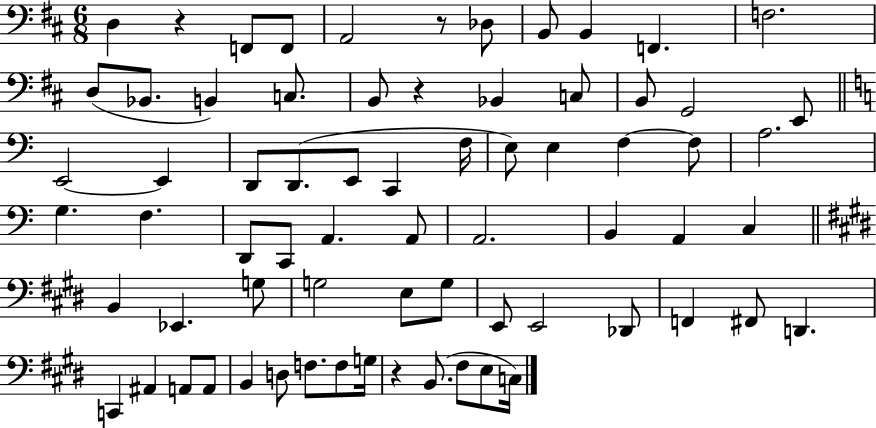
{
  \clef bass
  \numericTimeSignature
  \time 6/8
  \key d \major
  d4 r4 f,8 f,8 | a,2 r8 des8 | b,8 b,4 f,4. | f2. | \break d8( bes,8. b,4) c8. | b,8 r4 bes,4 c8 | b,8 g,2 e,8 | \bar "||" \break \key a \minor e,2~ e,4 | d,8 d,8.( e,8 c,4 f16 | e8) e4 f4~ f8 | a2. | \break g4. f4. | d,8 c,8 a,4. a,8 | a,2. | b,4 a,4 c4 | \break \bar "||" \break \key e \major b,4 ees,4. g8 | g2 e8 g8 | e,8 e,2 des,8 | f,4 fis,8 d,4. | \break c,4 ais,4 a,8 a,8 | b,4 d8 f8. f8 g16 | r4 b,8.( fis8 e8 c16) | \bar "|."
}